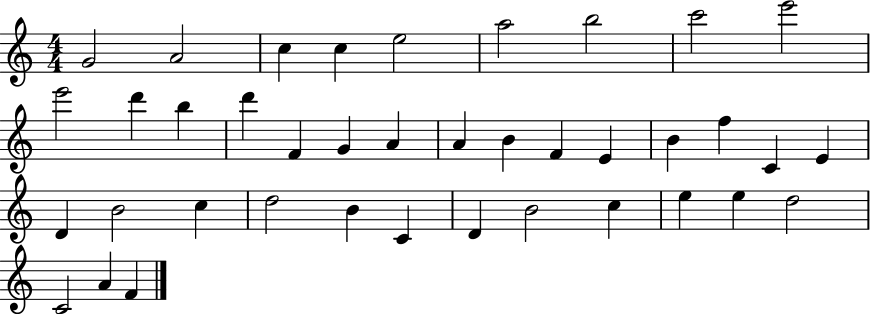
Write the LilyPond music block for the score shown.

{
  \clef treble
  \numericTimeSignature
  \time 4/4
  \key c \major
  g'2 a'2 | c''4 c''4 e''2 | a''2 b''2 | c'''2 e'''2 | \break e'''2 d'''4 b''4 | d'''4 f'4 g'4 a'4 | a'4 b'4 f'4 e'4 | b'4 f''4 c'4 e'4 | \break d'4 b'2 c''4 | d''2 b'4 c'4 | d'4 b'2 c''4 | e''4 e''4 d''2 | \break c'2 a'4 f'4 | \bar "|."
}